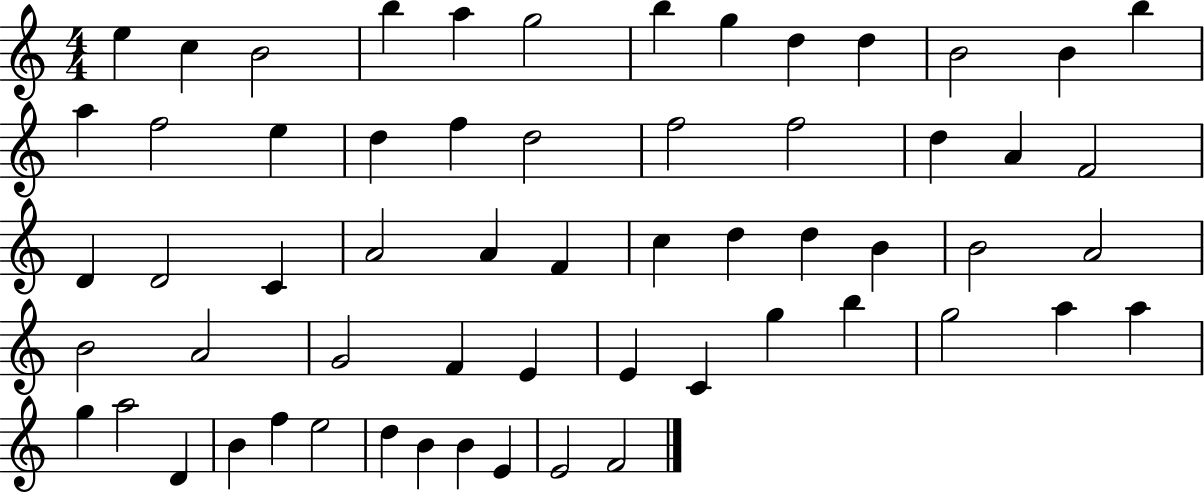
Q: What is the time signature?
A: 4/4